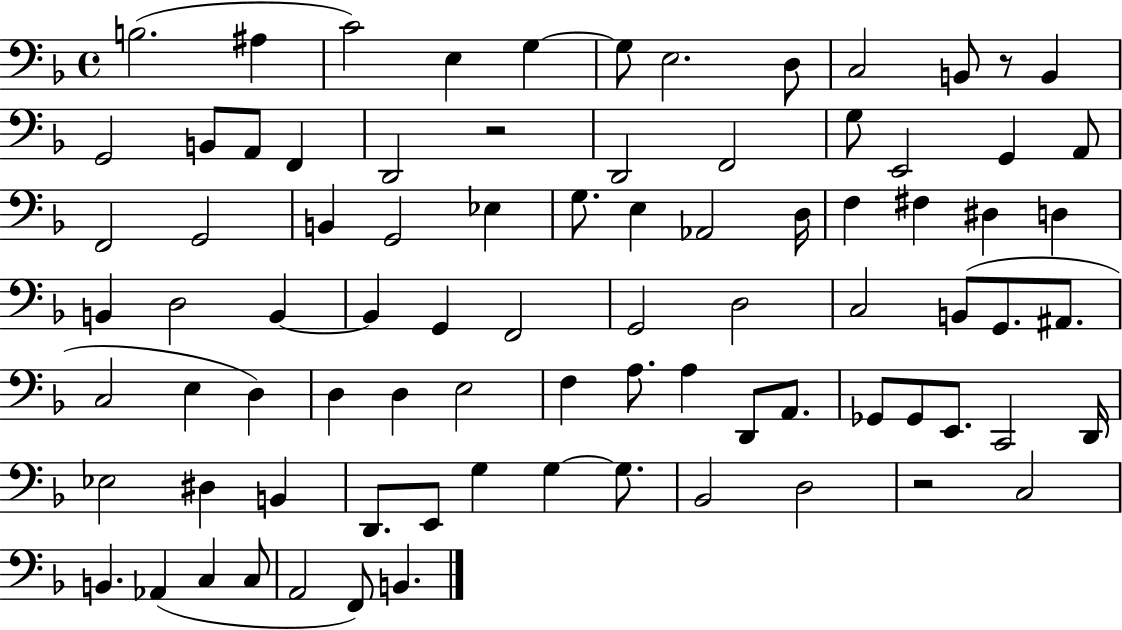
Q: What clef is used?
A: bass